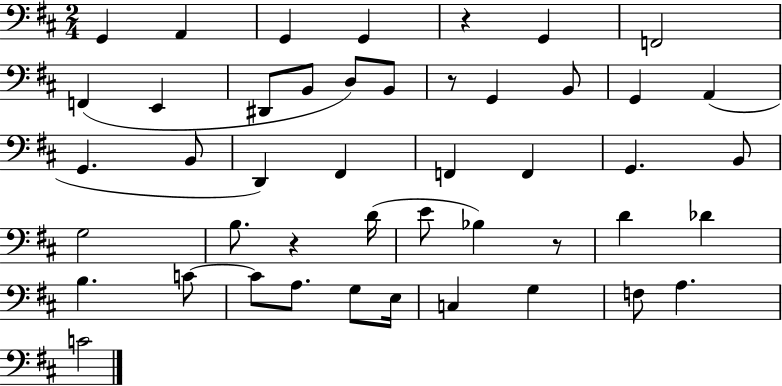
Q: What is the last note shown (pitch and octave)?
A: C4